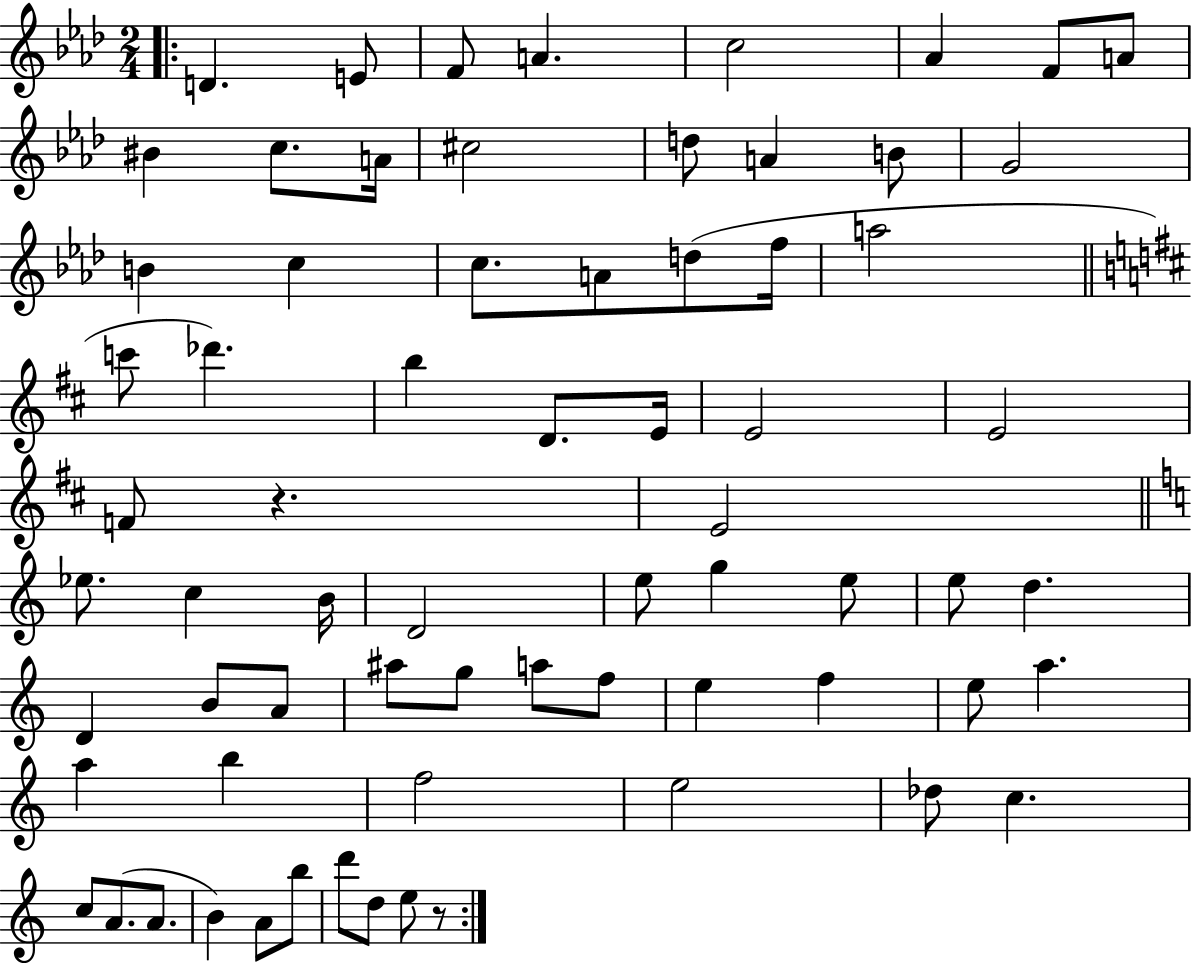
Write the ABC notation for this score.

X:1
T:
M:2/4
L:1/8
K:Ab
|: =D3 =E | F =A3 | c4 | A2 F =A |
^B2 c3/2 =A/2 | ^c4 | =d =A2 =B | G4 |
=B2 c2 | c3/2 =A (=d f/2 | =a4 ||
K:D
=c' _d'3) | b2 D3/2 E/2 | E4 | E4 |
=F z3 | E4 ||
K:C
_e3/2 c2 B/2 | D4 | e g2 e | e d3 |
D2 B A | ^a g =a f | e2 f2 | e a3 |
a2 b2 | f4 | e4 | _d c3 |
c (A3/2 A3/2 | B2) A b | d' d e z :|